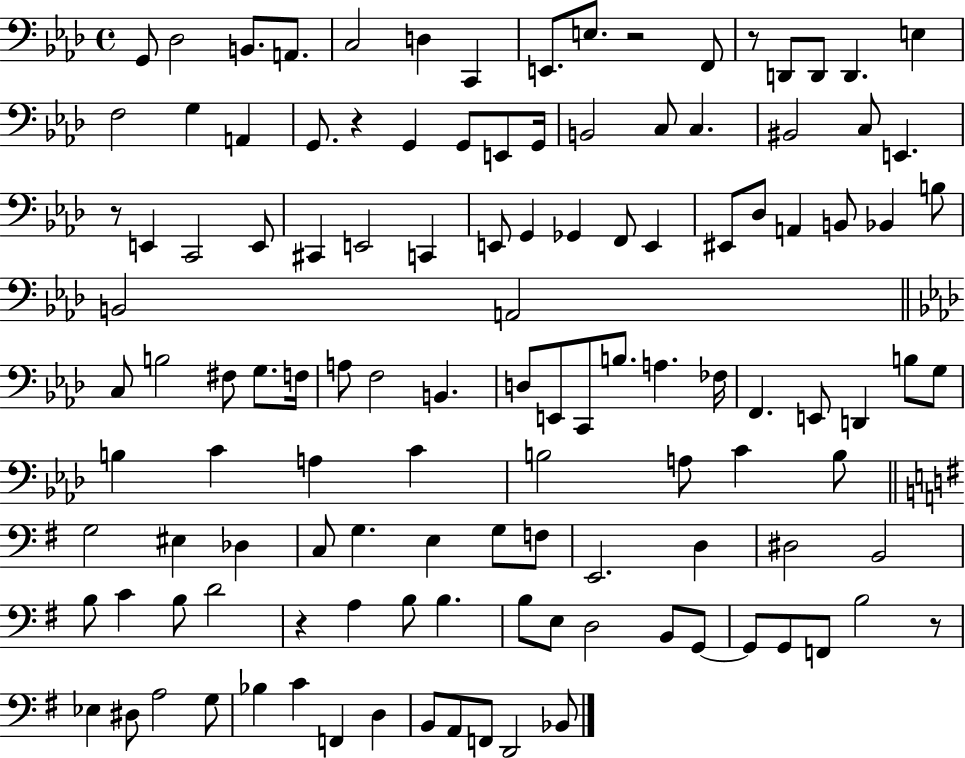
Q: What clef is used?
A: bass